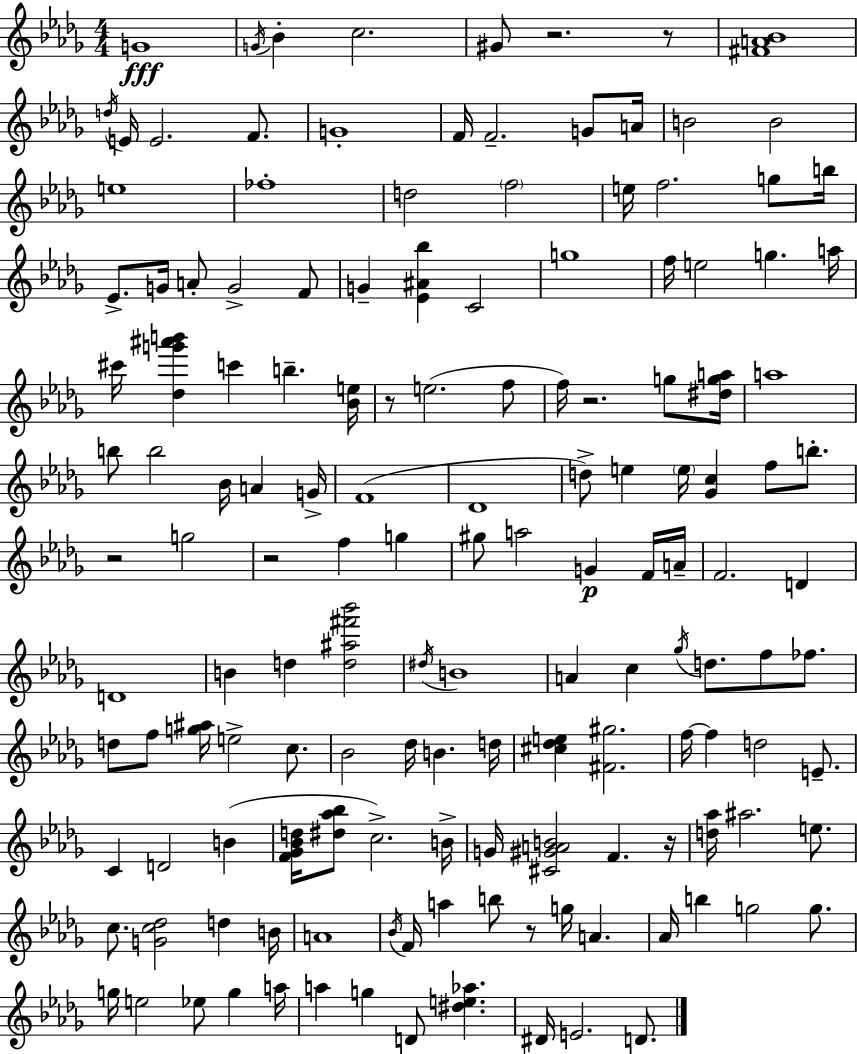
{
  \clef treble
  \numericTimeSignature
  \time 4/4
  \key bes \minor
  g'1\fff | \acciaccatura { g'16 } bes'4-. c''2. | gis'8 r2. r8 | <fis' a' bes'>1 | \break \acciaccatura { d''16 } e'16 e'2. f'8. | g'1-. | f'16 f'2.-- g'8 a'16 | b'2 b'2 | \break e''1 | fes''1-. | d''2 \parenthesize f''2 | e''16 f''2. g''8 b''16 | \break ees'8.-> g'16 a'8-. g'2-> f'8 | g'4-- <ees' ais' bes''>4 c'2 | g''1 | f''16 e''2 g''4. a''16 | \break cis'''16 <des'' g''' ais''' b'''>4 c'''4 b''4.-- <bes' e''>16 | r8 e''2.( f''8 | f''16) r2. g''8 <dis'' g'' a''>16 | a''1 | \break b''8 b''2 bes'16 a'4 g'16-> | f'1( | des'1 | d''8->) e''4 \parenthesize e''16 <ges' c''>4 f''8 b''8.-. | \break r2 g''2 | r2 f''4 g''4 | gis''8 a''2 g'4\p f'16 a'16-- | f'2. d'4 | \break d'1 | b'4 d''4 <d'' ais'' fis''' bes'''>2 | \acciaccatura { dis''16 } b'1 | a'4 c''4 \acciaccatura { ges''16 } d''8. f''8 fes''8. | \break d''8 f''8 <g'' ais''>16 e''2-> c''8. | bes'2 des''16 b'4. d''16 | <cis'' des'' e''>4 <fis' gis''>2. | f''16~ f''4 d''2 e'8.-- | \break c'4 d'2 b'4( | <f' ges' bes' d''>16 <dis'' aes'' bes''>8 c''2.->) b'16-> | g'16 <cis' gis' a' b'>2 f'4. r16 | <d'' aes''>16 ais''2. e''8. | \break c''8. <g' c'' des''>2 d''4 b'16 | a'1 | \acciaccatura { bes'16 } f'16 a''4 b''8 r8 g''16 a'4. | aes'16 b''4 g''2 g''8. | \break g''16 e''2 ees''8 g''4 a''16 | a''4 g''4 d'8 <dis'' e'' aes''>4. | dis'16 e'2. d'8. | \bar "|."
}